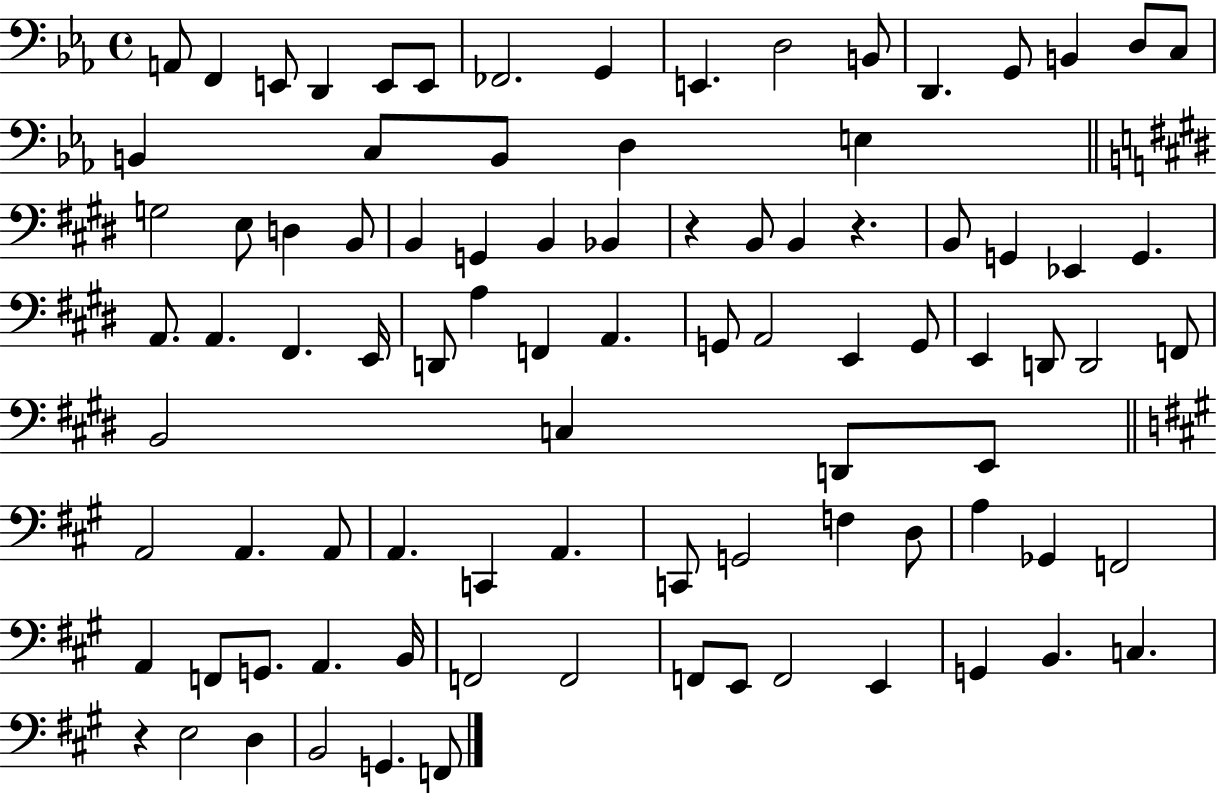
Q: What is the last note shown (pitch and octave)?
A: F2